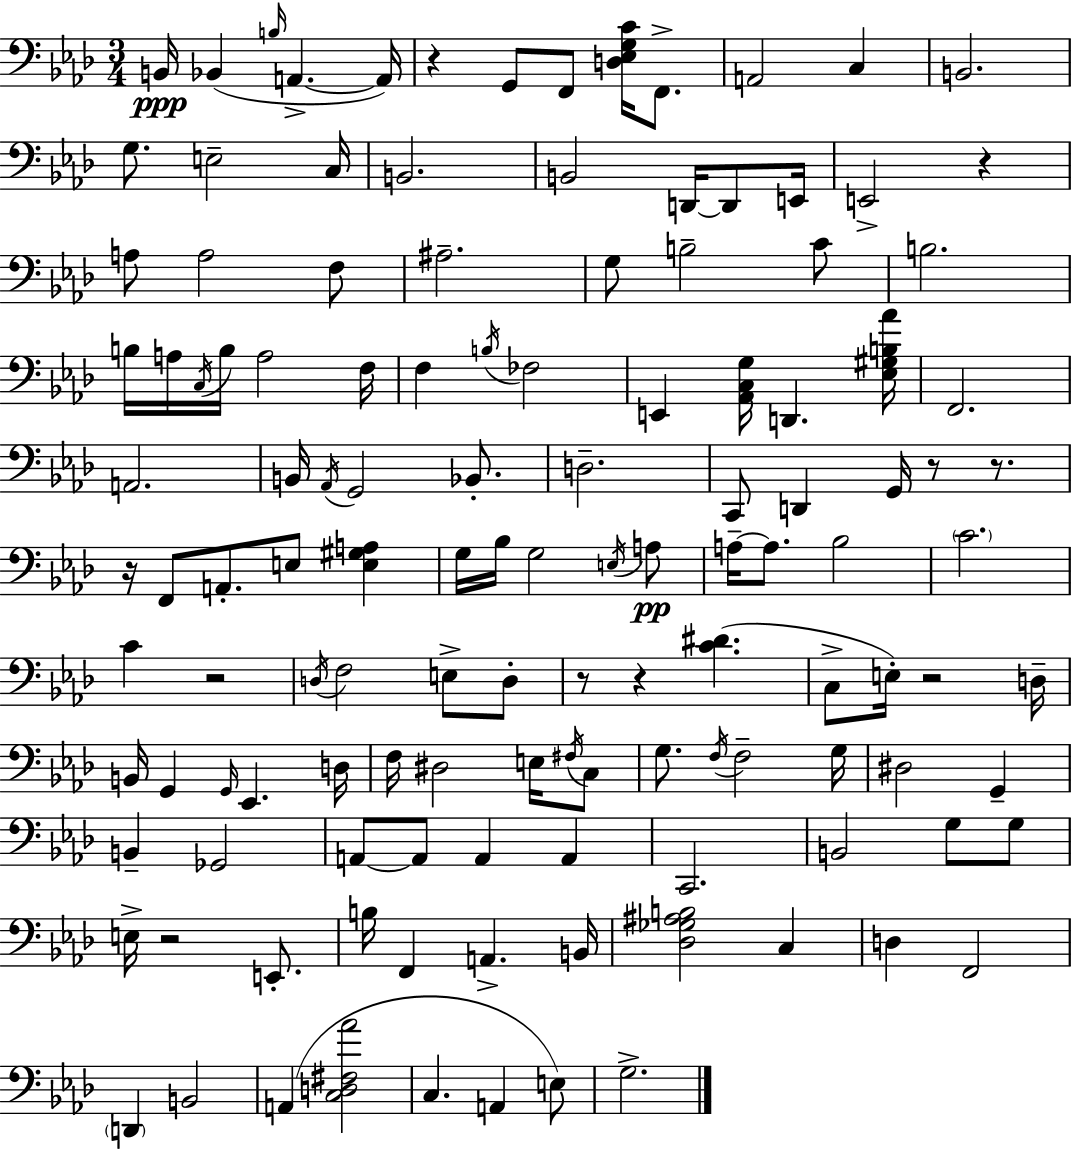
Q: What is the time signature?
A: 3/4